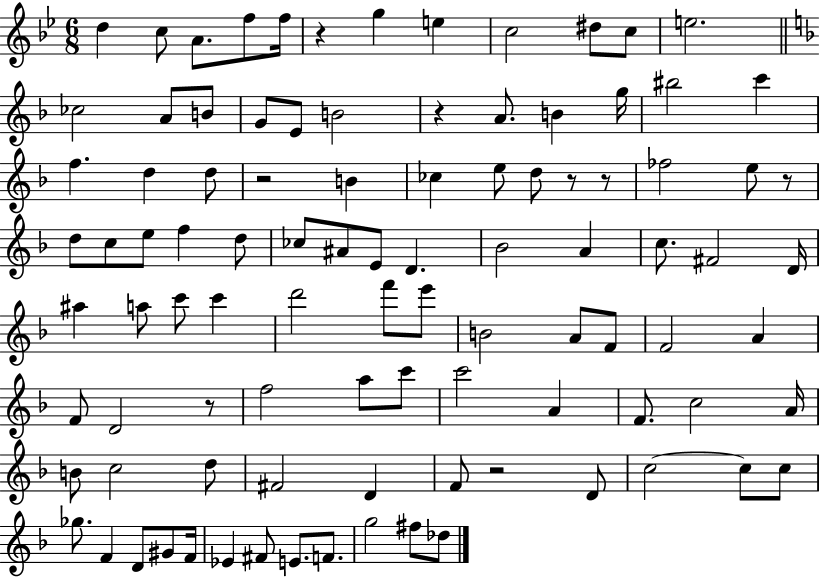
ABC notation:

X:1
T:
M:6/8
L:1/8
K:Bb
d2 c A3/2 f f/2 | z2 g2 =e2 | c4 ^d c | =e6 ||
K:F
_c4 A =B | G E =B4 | z2 A3/2 =B2 g/2 | ^b4 c'2 |
f3 d2 d | z4 =B2 | _c2 e d z z | _f4 e z |
d c e f2 d | _c ^A E D3 | B4 A2 | c3/2 ^F4 D/2 |
^a2 =a c' c'2 | d'4 f' e' | =B4 A F | F4 A2 |
F D4 z | f4 a c' | c'4 A2 | F3/2 c4 A/2 |
=B c4 d | ^F4 D2 | F z4 D | c4- c c |
_g3/2 F2 D ^G F/2 | _E2 ^F =E3/2 =F3/2 | g4 ^f _d |]